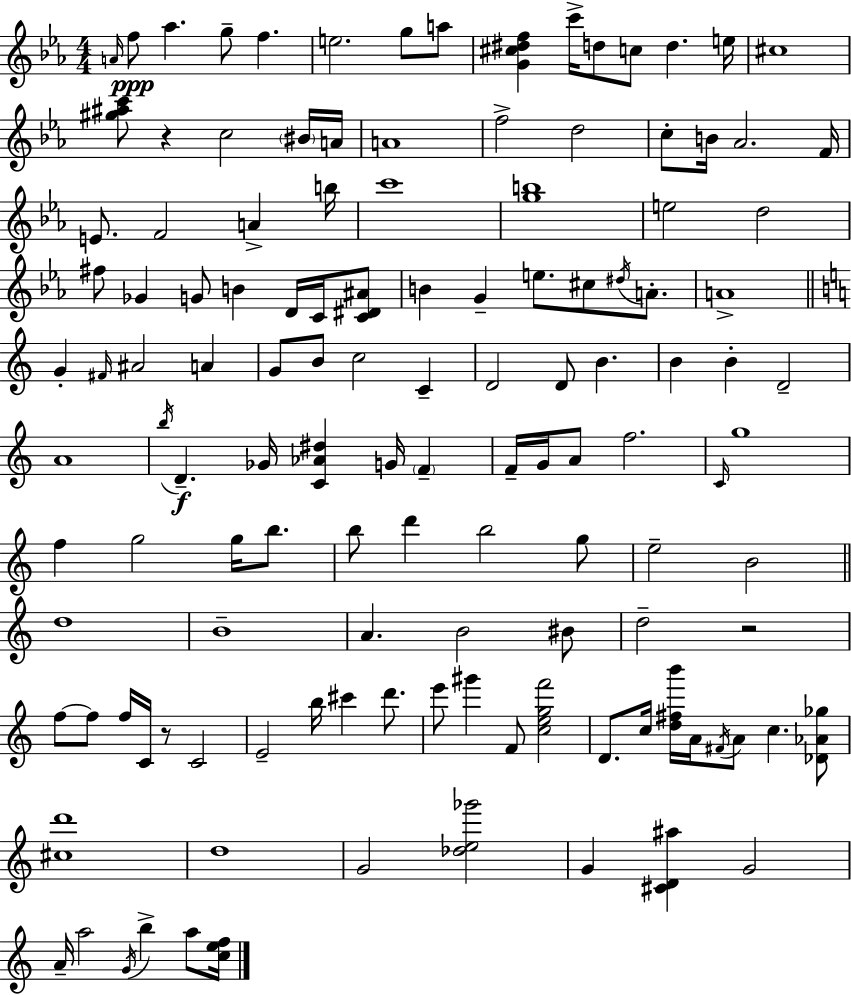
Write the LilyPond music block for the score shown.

{
  \clef treble
  \numericTimeSignature
  \time 4/4
  \key ees \major
  \grace { a'16 }\ppp f''8 aes''4. g''8-- f''4. | e''2. g''8 a''8 | <g' cis'' dis'' f''>4 c'''16-> d''8 c''8 d''4. e''16 | cis''1 | \break <gis'' ais'' c'''>8 r4 c''2 \parenthesize bis'16 a'16 | a'1 | f''2-> d''2 | c''8-. b'16 aes'2. f'16 | \break e'8. f'2 a'4-> b''16 | c'''1 | <g'' b''>1 | e''2 d''2 | \break fis''8 ges'4 g'8 b'4 d'16 c'16 <c' dis' ais'>8 | b'4 g'4-- e''8. cis''8 \acciaccatura { dis''16 } a'8.-. | a'1-> | \bar "||" \break \key a \minor g'4-. \grace { fis'16 } ais'2 a'4 | g'8 b'8 c''2 c'4-- | d'2 d'8 b'4. | b'4 b'4-. d'2-- | \break a'1 | \acciaccatura { b''16 }\f d'4.-- ges'16 <c' aes' dis''>4 g'16 \parenthesize f'4-- | f'16-- g'16 a'8 f''2. | \grace { c'16 } g''1 | \break f''4 g''2 g''16 b''8. | b''8 d'''4 b''2 g''8 | e''2-- b'2 | \bar "||" \break \key c \major d''1 | b'1-- | a'4. b'2 bis'8 | d''2-- r2 | \break f''8~ f''8 f''16 c'16 r8 c'2 | e'2-- b''16 cis'''4 d'''8. | e'''8 gis'''4 f'8 <c'' e'' g'' f'''>2 | d'8. c''16 <d'' fis'' b'''>16 a'16 \acciaccatura { fis'16 } a'8 c''4. <des' aes' ges''>8 | \break <cis'' d'''>1 | d''1 | g'2 <des'' e'' ges'''>2 | g'4 <cis' d' ais''>4 g'2 | \break a'16-- a''2 \acciaccatura { g'16 } b''4-> a''8 <c'' e'' f''>16 | \bar "|."
}